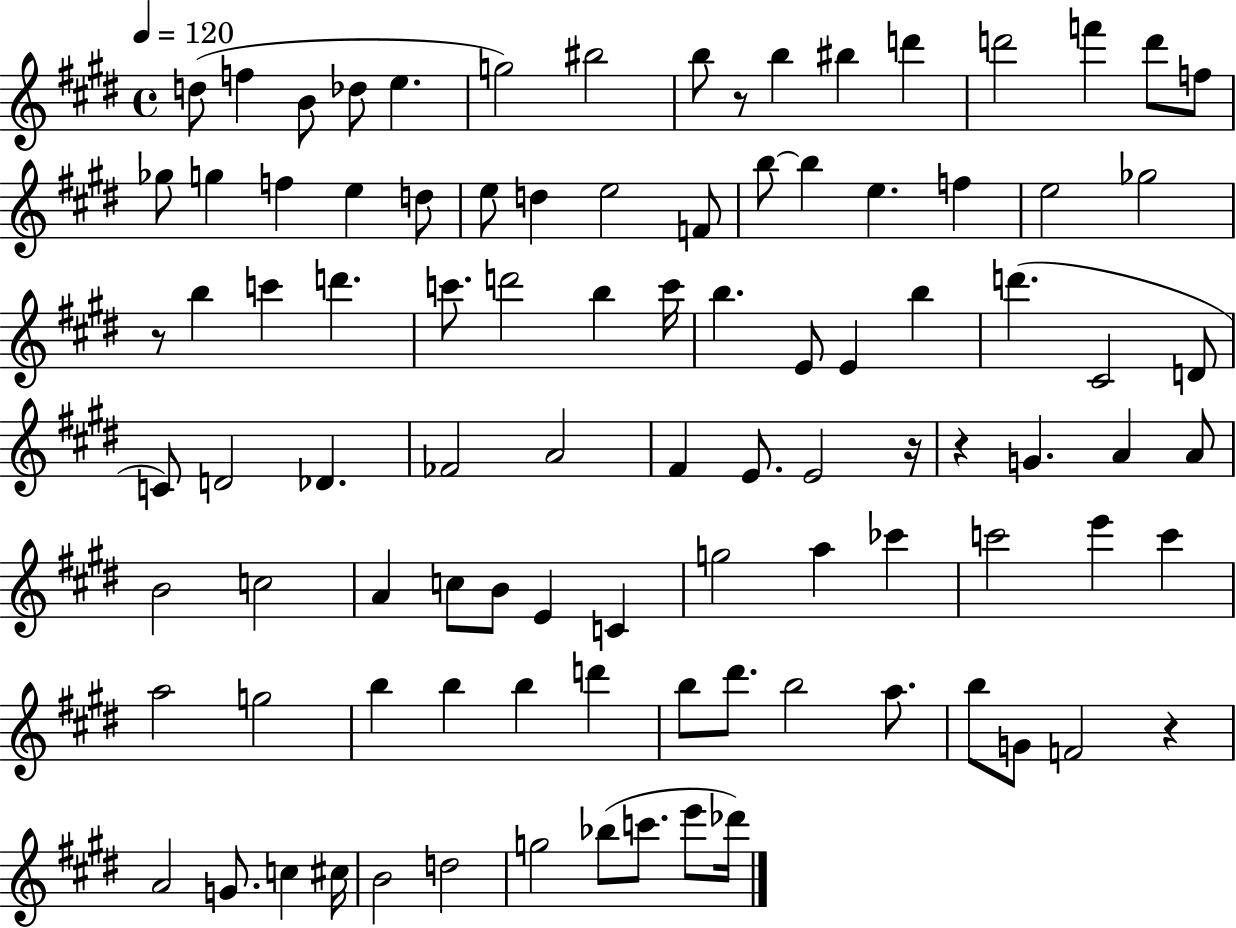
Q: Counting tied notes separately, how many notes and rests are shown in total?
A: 97